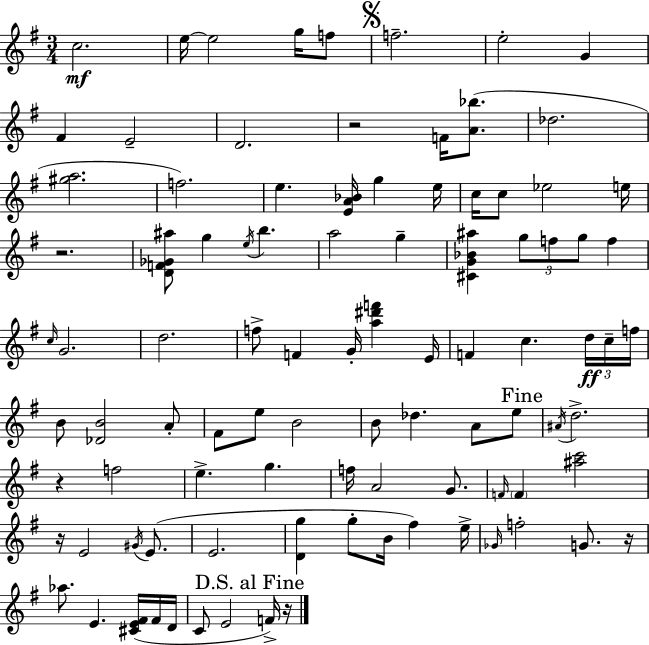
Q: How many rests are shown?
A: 6